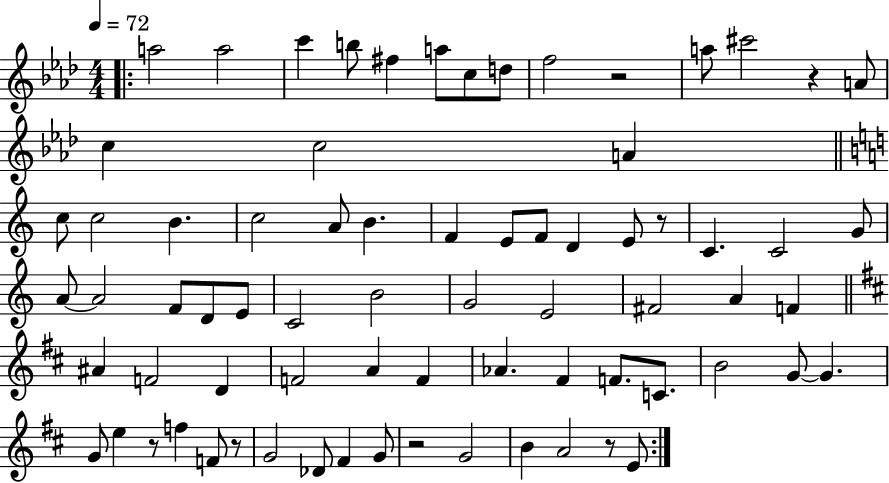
{
  \clef treble
  \numericTimeSignature
  \time 4/4
  \key aes \major
  \tempo 4 = 72
  \repeat volta 2 { \bar ".|:" a''2 a''2 | c'''4 b''8 fis''4 a''8 c''8 d''8 | f''2 r2 | a''8 cis'''2 r4 a'8 | \break c''4 c''2 a'4 | \bar "||" \break \key a \minor c''8 c''2 b'4. | c''2 a'8 b'4. | f'4 e'8 f'8 d'4 e'8 r8 | c'4. c'2 g'8 | \break a'8~ a'2 f'8 d'8 e'8 | c'2 b'2 | g'2 e'2 | fis'2 a'4 f'4 | \break \bar "||" \break \key b \minor ais'4 f'2 d'4 | f'2 a'4 f'4 | aes'4. fis'4 f'8. c'8. | b'2 g'8~ g'4. | \break g'8 e''4 r8 f''4 f'8 r8 | g'2 des'8 fis'4 g'8 | r2 g'2 | b'4 a'2 r8 e'8 | \break }
}